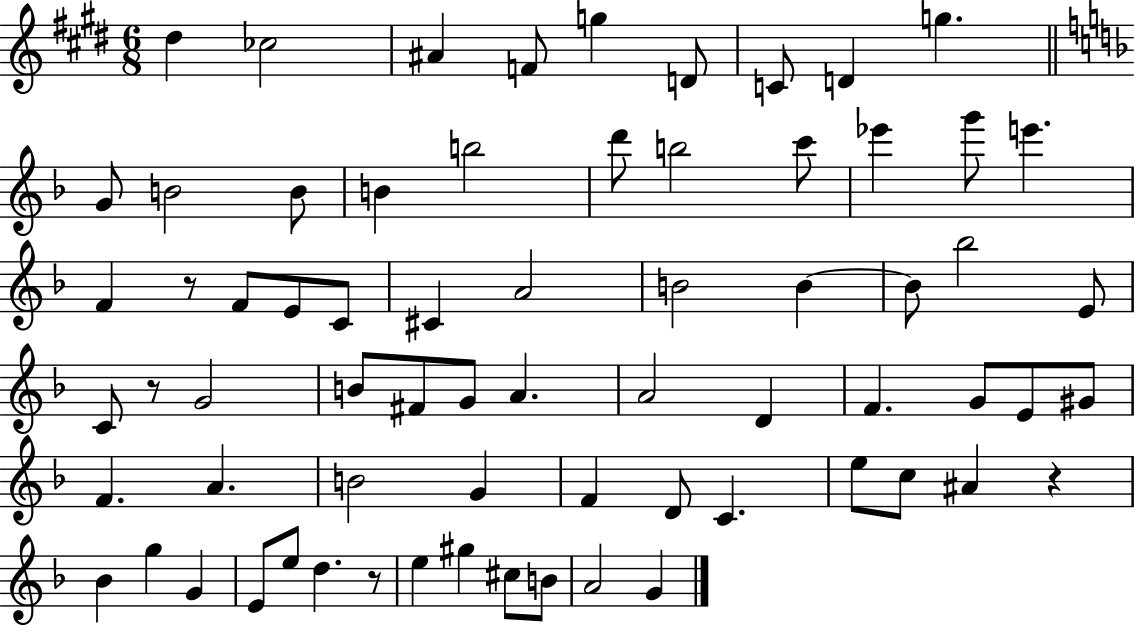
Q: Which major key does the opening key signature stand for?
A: E major